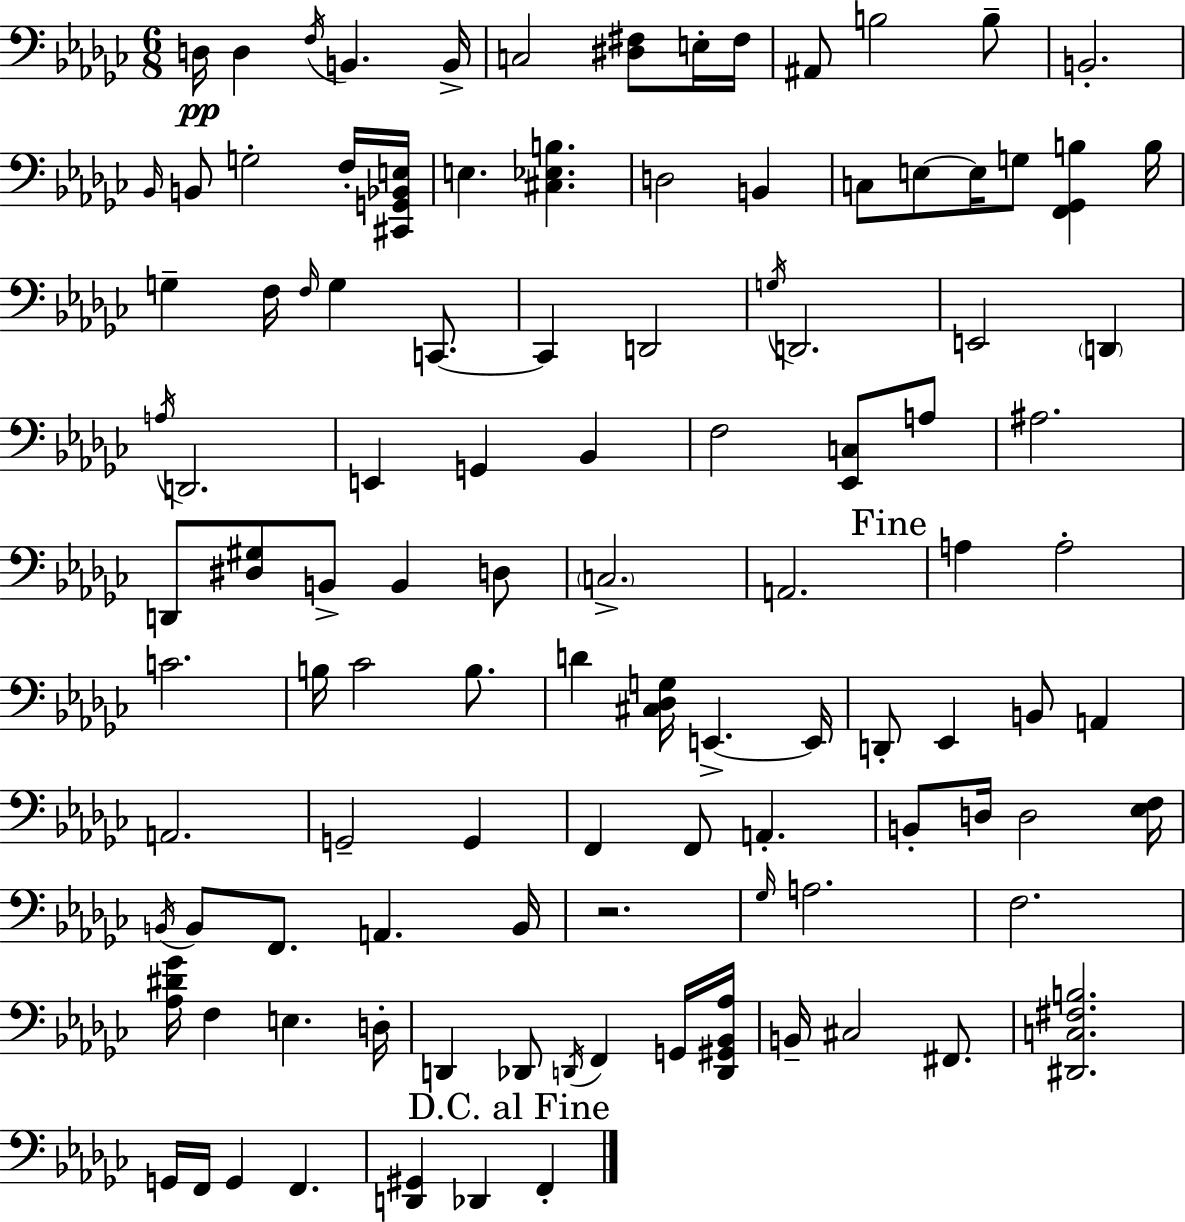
X:1
T:
M:6/8
L:1/8
K:Ebm clef=bass
!pp!=D,/2 =D,2 {/F,/2} =B,,3 !accent!=B,,/2 | =C,4 [^D,^F,] .=E,/2 ^F,/2 | ^A,, =B,4 !tenuto!=B, | .=B,,6 |
{B,,/2} =B,, .=G,4 .F,/2 [^C,,=G,,_B,,=E,]/2 | =E,3 [^C,_E,=B,]3 | =D,4 =B,,2 | =C, =E,- =E,/2 =G, [F,,_G,,=B,]2 =B,/2 |
!tenuto!=G,2 F,/2 {F,/2} =G,2 =C,,3/2- | =C,,2 =D,,4 | {/=G,/2} =D,,6 | =E,,4 =D,,2 |
{/=A,/2} =D,,6 | =E,,2 =G,,2 B,,2 | F,4 [E,,=C,] =A, | ^A,6 |
=D,, [^D,^G,] !accent!=B,, =B,,2 =D, | !accent!=C,6 | =A,,6 "^Fine"| =A,2 .=A,4 |
=C6 | =B,/2 C4 =B,3/2 | =D2 [^C,_D,=G,]/2 !accent!=E,,3- =E,,/2 | .=D,, E,,2 =B,, =A,,2 |
=A,,6 | !tenuto!=G,,4 =G,,2 | F,,2 F,, .=A,,3 | .=B,, =D,/2 =D,4 [E,F,]/2 |
{/=B,,/2} =B,, F,,3/2 =A,,3 =B,,/2 | z6 | {G,/2} =A,6 | F,6 |
[A,^DG]/2 F,2 =E,3 .=D,/2 | =D,,2 _D,, {/=D,,/2} F,,2 =G,,/2 [=D,,^G,,B,,A,]/2 | !tenuto!=B,,/2 ^C,4 ^F,,3/2 | [^D,,=C,^F,=B,]6 |
=G,,/2 F,,/2 =G,,2 F,,3 | [=D,,^G,,]2 _D,,2 .F,,2 "^D.C. al Fine"|]